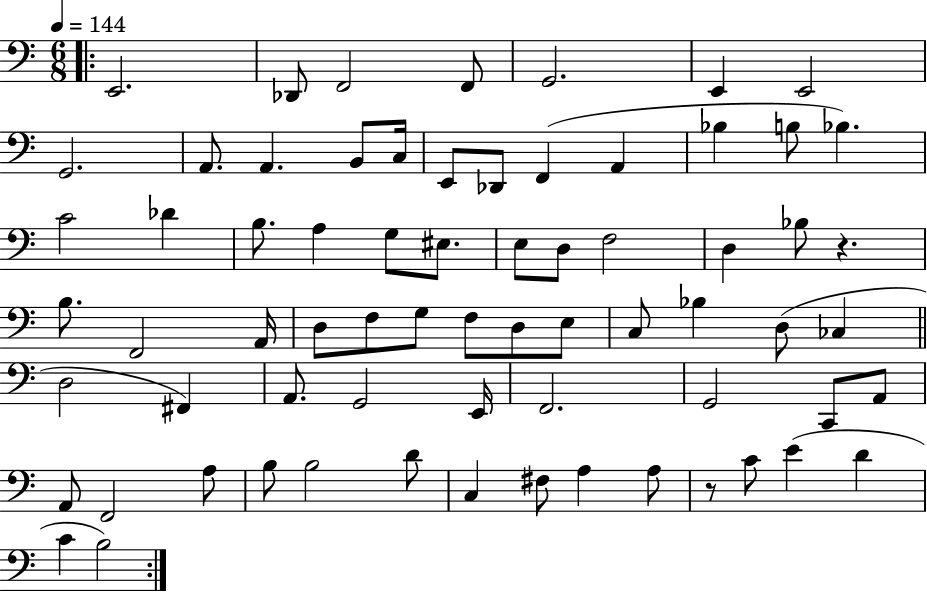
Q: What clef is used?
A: bass